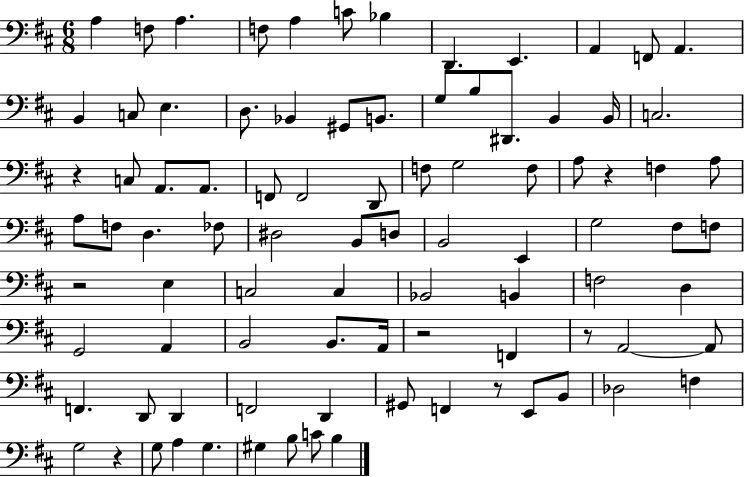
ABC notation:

X:1
T:
M:6/8
L:1/8
K:D clef=bass
A,2 =F, A,3 | =F, A,2 =C _B,2 | D,,3 E,,3 | A,,2 =F,, A,,3 |
B,,2 =C, E,3 | D,3/2 _B,,2 ^G,, =B,,3/2 | G, B, ^D,,3/2 B,,2 B,,/2 | =C,6 |
z2 =C, A,,3/2 A,,3/2 | =F,, =F,,4 D,, | =F, G,4 =F, | A, z2 =F,2 A, |
A, =F, D,3 _F, | ^D,4 B,, =D, | B,,4 E,,2 | G,4 F, =F, |
z4 E,2 | =C,4 =C,2 | _B,,4 =B,,2 | =F,4 D,2 |
G,,4 A,,2 | B,,4 B,,3/2 A,,/2 | z4 =F,,2 | z A,,4- A,, |
=F,,3 D,, D,,2 | =F,,4 D,,2 | ^G,, =F,,2 z E,, B,, | _D,4 =F,2 |
G,4 z2 | G, A,2 G,3 | ^G,2 B, =C B,2 |]